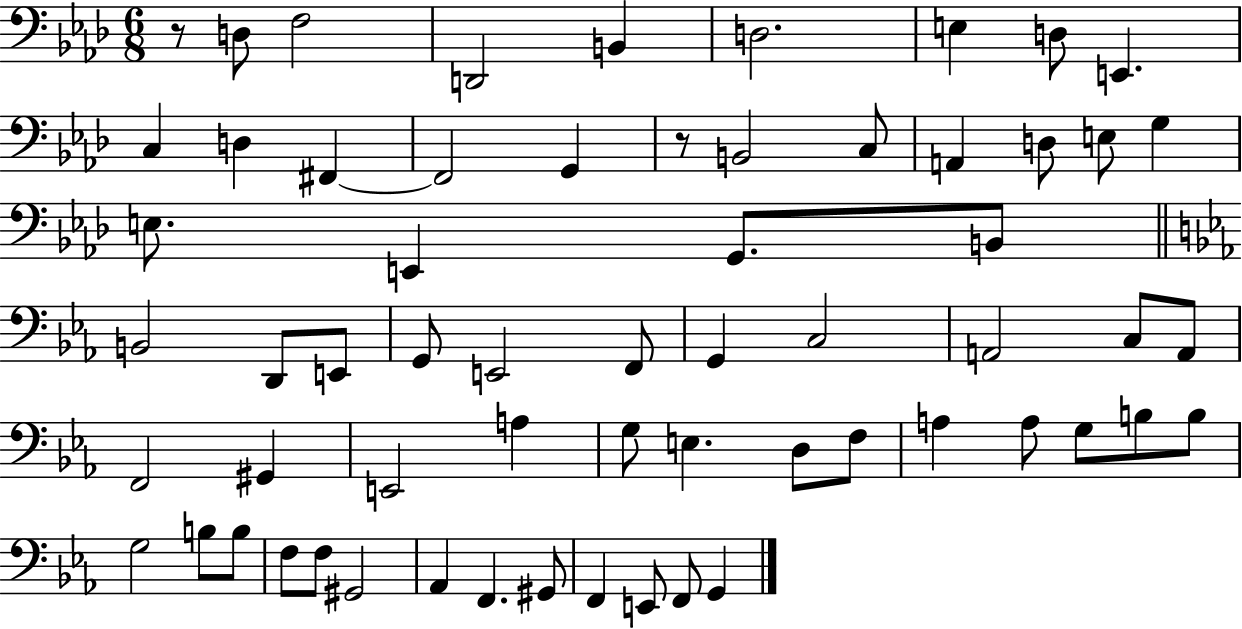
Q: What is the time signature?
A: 6/8